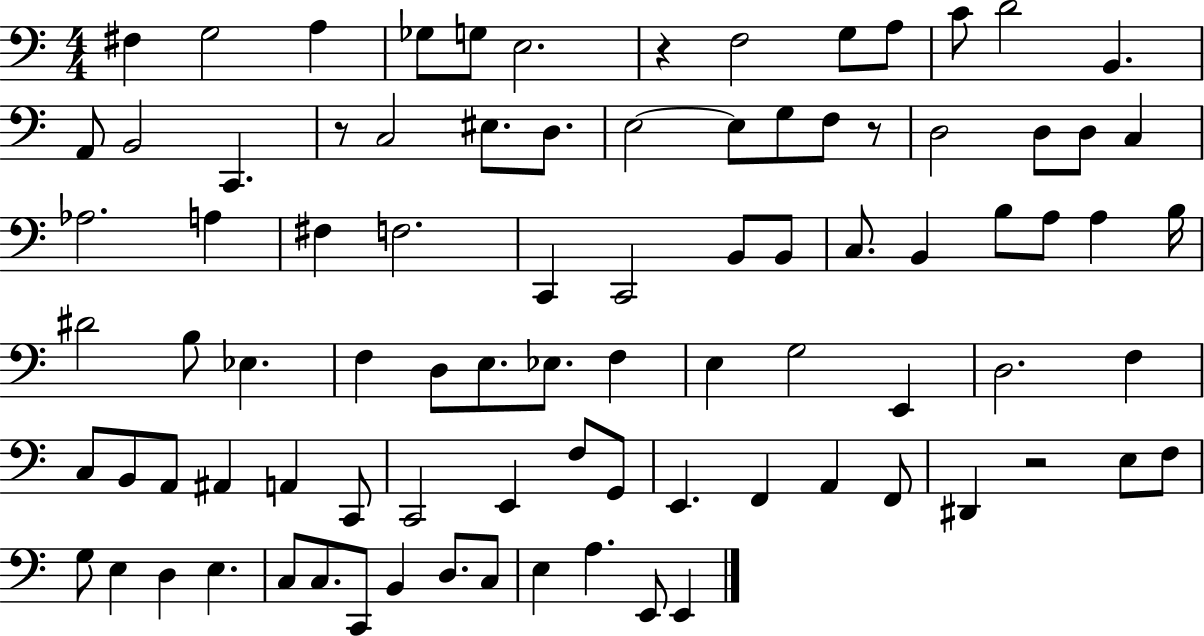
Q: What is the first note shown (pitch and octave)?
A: F#3